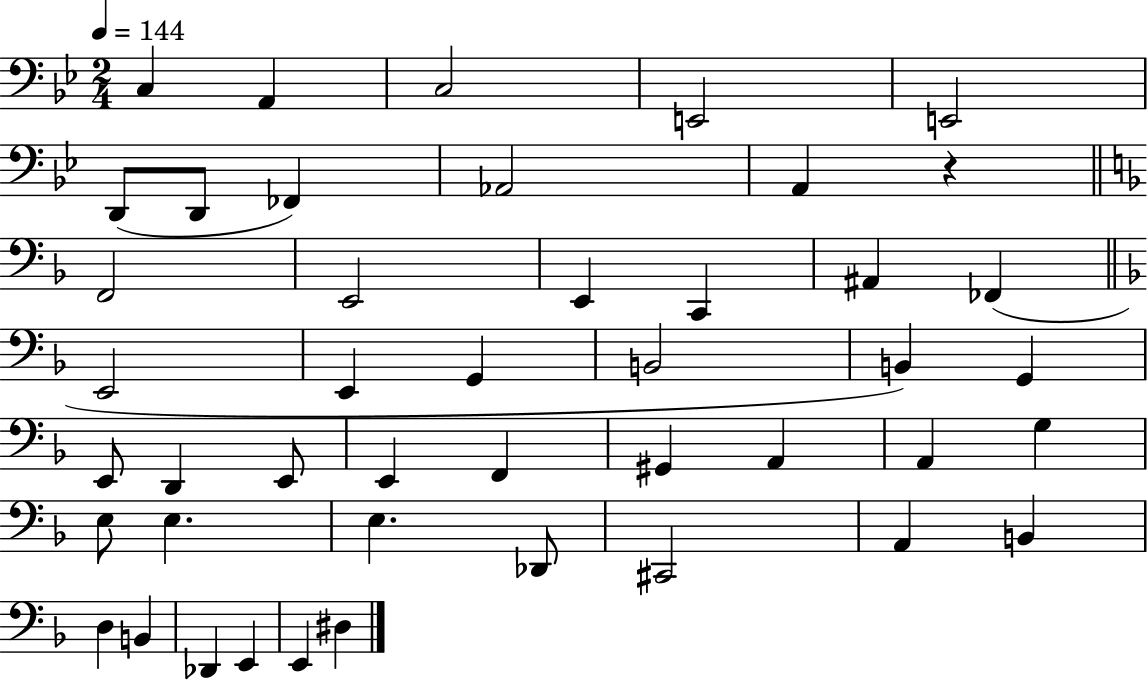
{
  \clef bass
  \numericTimeSignature
  \time 2/4
  \key bes \major
  \tempo 4 = 144
  c4 a,4 | c2 | e,2 | e,2 | \break d,8( d,8 fes,4) | aes,2 | a,4 r4 | \bar "||" \break \key f \major f,2 | e,2 | e,4 c,4 | ais,4 fes,4( | \break \bar "||" \break \key f \major e,2 | e,4 g,4 | b,2 | b,4) g,4 | \break e,8 d,4 e,8 | e,4 f,4 | gis,4 a,4 | a,4 g4 | \break e8 e4. | e4. des,8 | cis,2 | a,4 b,4 | \break d4 b,4 | des,4 e,4 | e,4 dis4 | \bar "|."
}